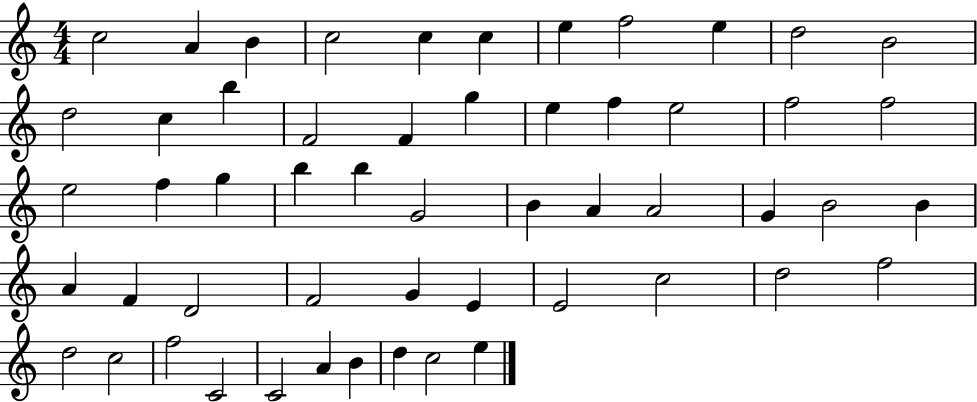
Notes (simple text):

C5/h A4/q B4/q C5/h C5/q C5/q E5/q F5/h E5/q D5/h B4/h D5/h C5/q B5/q F4/h F4/q G5/q E5/q F5/q E5/h F5/h F5/h E5/h F5/q G5/q B5/q B5/q G4/h B4/q A4/q A4/h G4/q B4/h B4/q A4/q F4/q D4/h F4/h G4/q E4/q E4/h C5/h D5/h F5/h D5/h C5/h F5/h C4/h C4/h A4/q B4/q D5/q C5/h E5/q